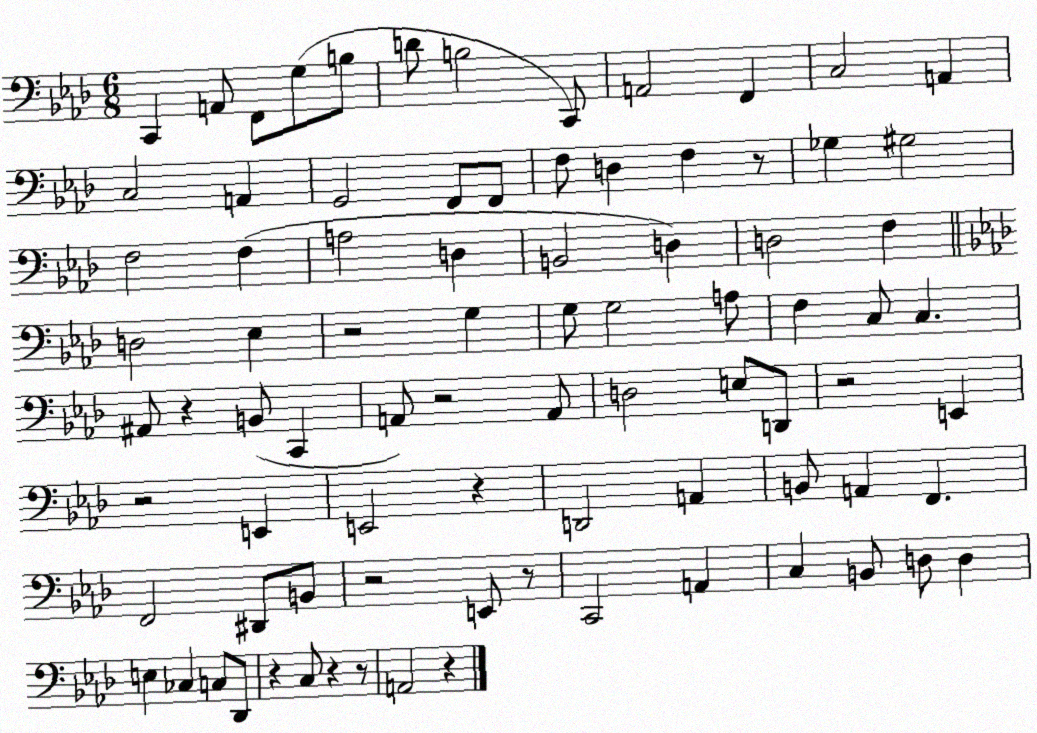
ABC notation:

X:1
T:
M:6/8
L:1/8
K:Ab clef=bass
C,,2 =A,, F,, (G, =B, | =D =B,4 C,,) | =A,,4 F,,2 | C,4 =A,,2 |
C,4 =A,,2 | G,,4 F,, F,, | F, =D,2 F,2 z | _G,2 ^G,4 |
F,4 (F,2 | =A,4 =D,2 | =B,,4 =D,2) | =D,4 F,2 ||
K:Fm clef=bass
=D,4 E,2 | z4 G,2 | G, G,4 =A, | F,2 C, C,3 |
^A,, z2 (=B,, C,,2 | =A,,) z4 =A,, | =D,4 =E, =D,, | z4 =E,,2 |
z4 =E,,2 | =E,,4 z2 | =D,,4 =A,,2 | =B,, =A,,2 F,,3 |
F,,4 ^D,, =B,, | z4 =E,, z | C,,4 =A,,2 | C,2 =B,, =D, =D,2 |
=E,2 _C,2 =C, D,, | z2 C, z2 z | =A,,4 z2 |]